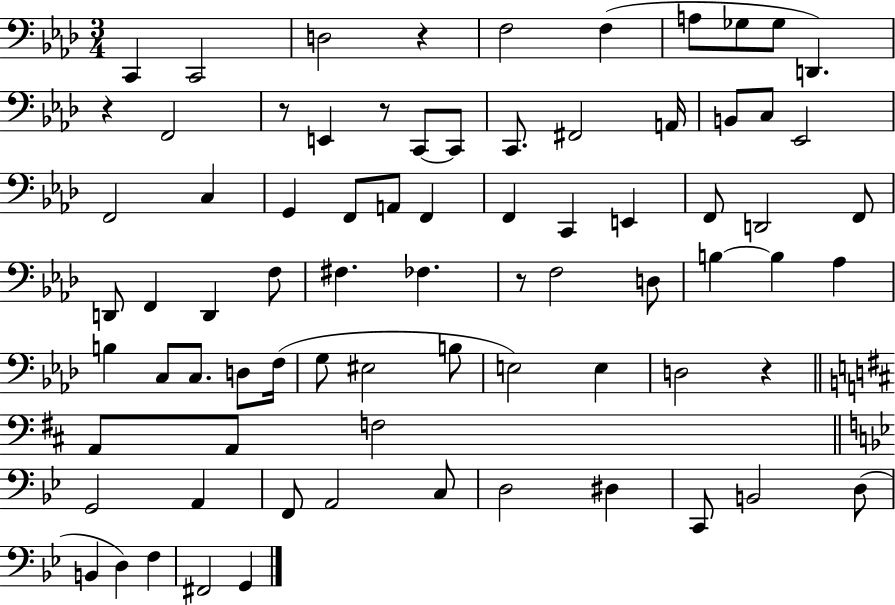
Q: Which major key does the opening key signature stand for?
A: Ab major